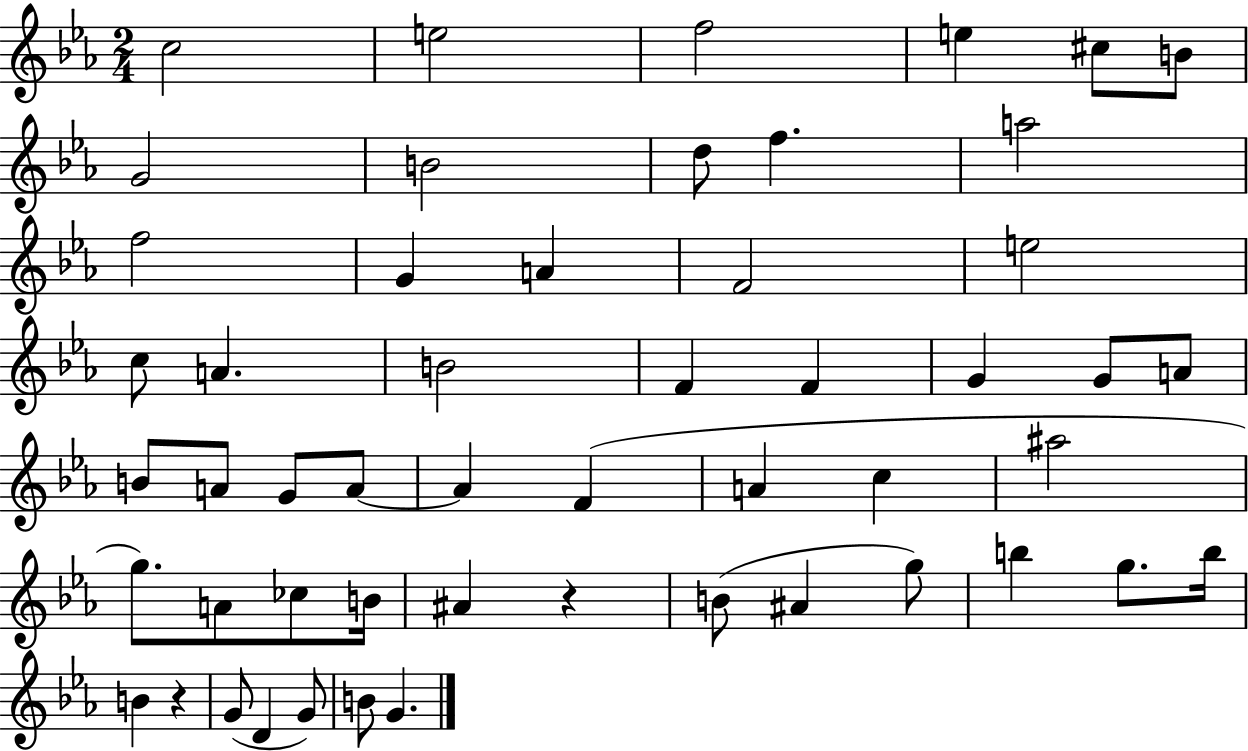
{
  \clef treble
  \numericTimeSignature
  \time 2/4
  \key ees \major
  c''2 | e''2 | f''2 | e''4 cis''8 b'8 | \break g'2 | b'2 | d''8 f''4. | a''2 | \break f''2 | g'4 a'4 | f'2 | e''2 | \break c''8 a'4. | b'2 | f'4 f'4 | g'4 g'8 a'8 | \break b'8 a'8 g'8 a'8~ | a'4 f'4( | a'4 c''4 | ais''2 | \break g''8.) a'8 ces''8 b'16 | ais'4 r4 | b'8( ais'4 g''8) | b''4 g''8. b''16 | \break b'4 r4 | g'8( d'4 g'8) | b'8 g'4. | \bar "|."
}